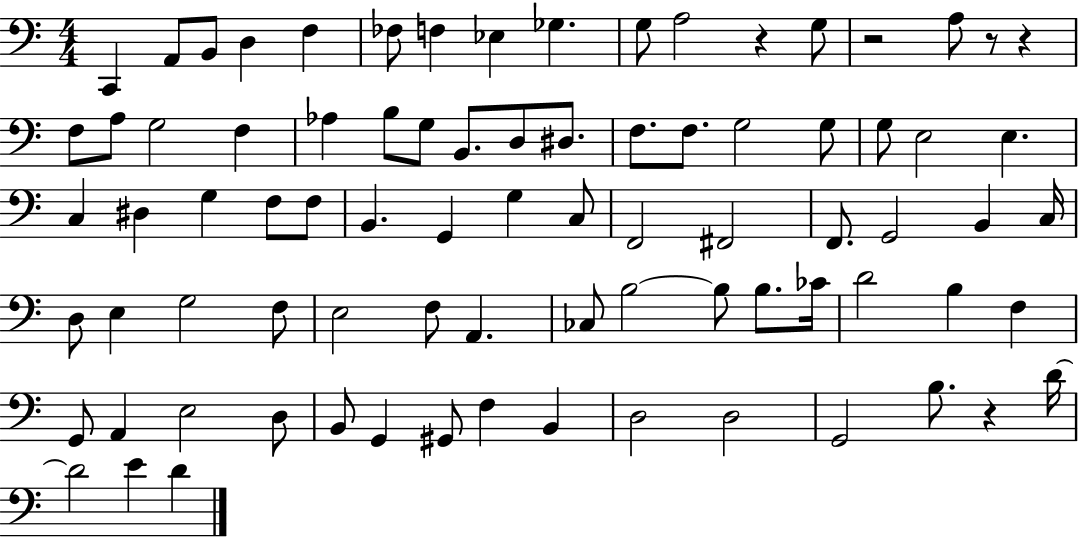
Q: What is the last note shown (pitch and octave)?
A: D4